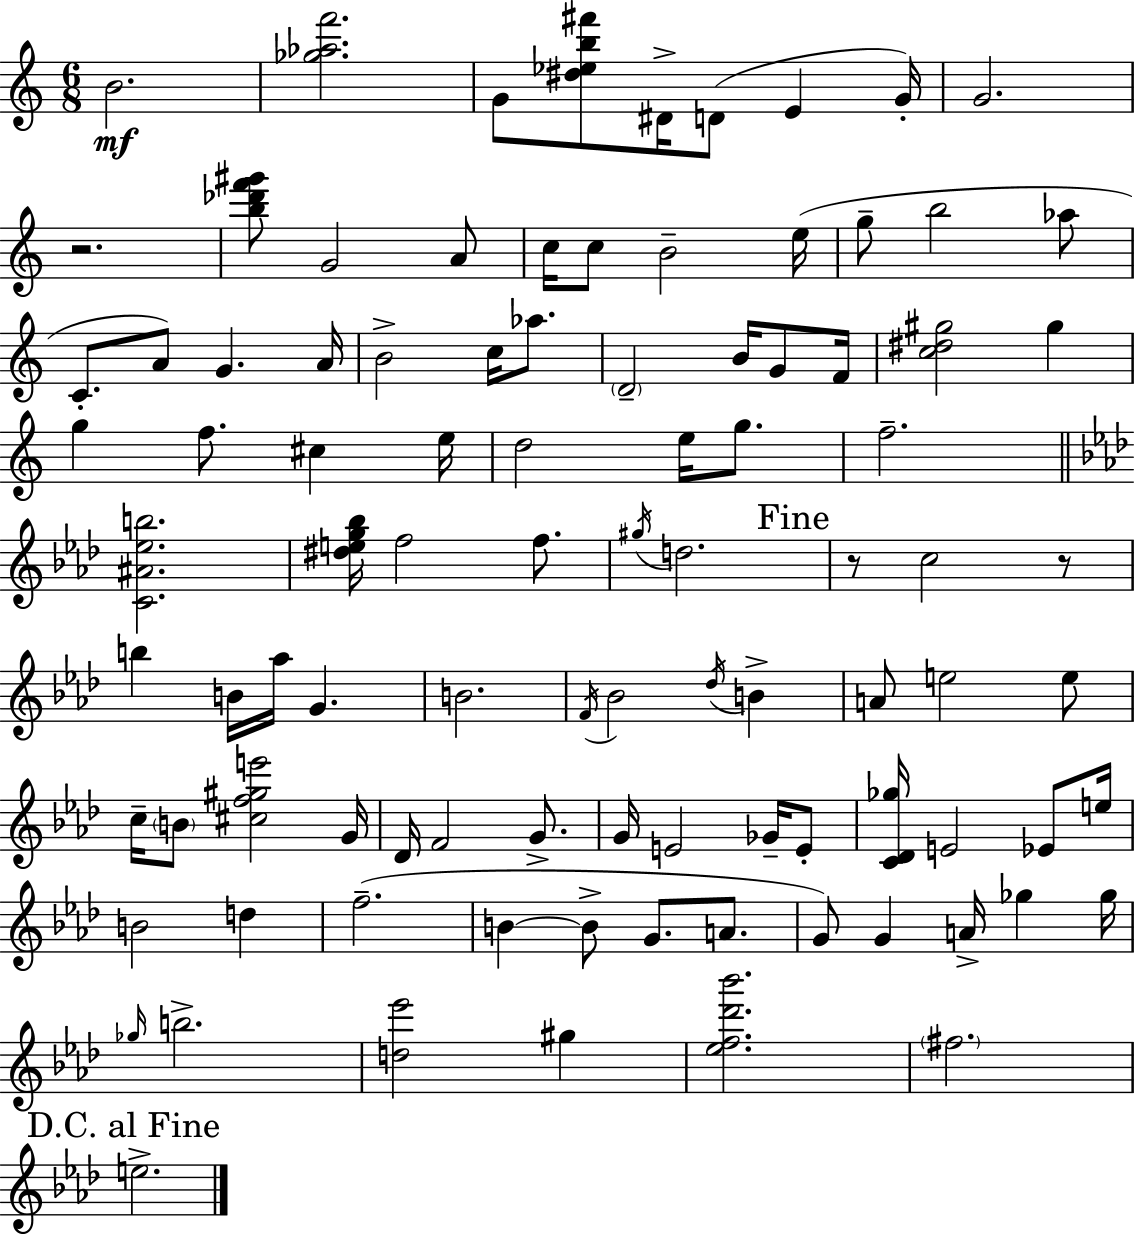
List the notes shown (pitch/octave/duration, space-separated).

B4/h. [Gb5,Ab5,F6]/h. G4/e [D#5,Eb5,B5,F#6]/e D#4/s D4/e E4/q G4/s G4/h. R/h. [B5,Db6,F6,G#6]/e G4/h A4/e C5/s C5/e B4/h E5/s G5/e B5/h Ab5/e C4/e. A4/e G4/q. A4/s B4/h C5/s Ab5/e. D4/h B4/s G4/e F4/s [C5,D#5,G#5]/h G#5/q G5/q F5/e. C#5/q E5/s D5/h E5/s G5/e. F5/h. [C4,A#4,Eb5,B5]/h. [D#5,E5,G5,Bb5]/s F5/h F5/e. {G#5/s} D5/h. R/e C5/h R/e B5/q B4/s Ab5/s G4/q. B4/h. {F4/s} Bb4/h {Db5/s} B4/q A4/e E5/h E5/e C5/s B4/e [C#5,F5,G#5,E6]/h G4/s Db4/s F4/h G4/e. G4/s E4/h Gb4/s E4/e [C4,Db4,Gb5]/s E4/h Eb4/e E5/s B4/h D5/q F5/h. B4/q B4/e G4/e. A4/e. G4/e G4/q A4/s Gb5/q Gb5/s {Gb5/s} B5/h. [D5,Eb6]/h G#5/q [Eb5,F5,Db6,Bb6]/h. F#5/h. E5/h.